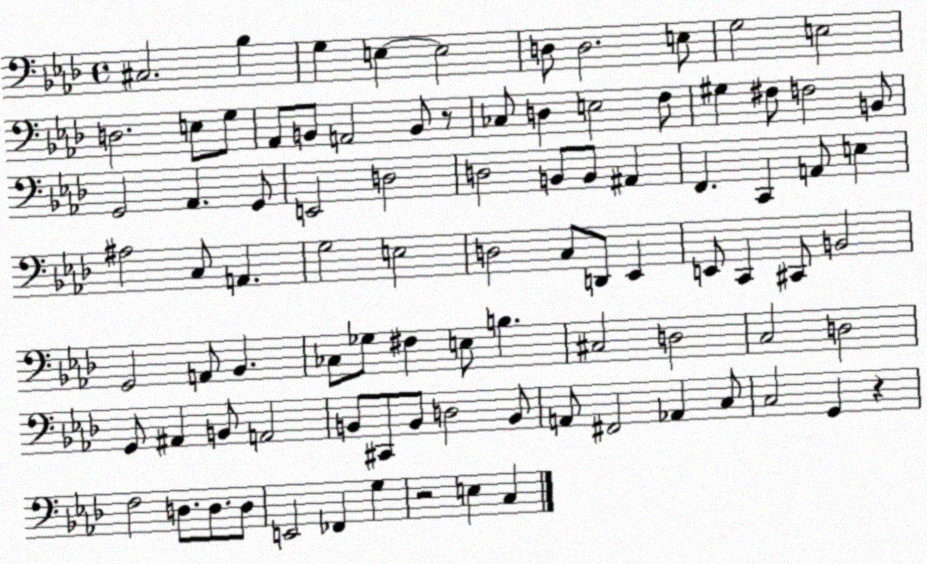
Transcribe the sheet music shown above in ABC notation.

X:1
T:
M:C
L:1/8
K:Ab clef=bass
^C,6 B,2 | G,2 =E,2- =E,4 | =D, =D,6 =E, | G,4 =E,4 |
=D,6 =E, G, | A,, =B,, =A,,4 =B,, z | _C, =D,2 =E,4 F, | ^G,2 ^F, =F,4 =B,, |
G,,4 A,,3 G,, | =E,,4 =D,4 | =D,4 =B,, =B,, ^A,,2 | F,,3 C,,2 =A,, =E,2 |
^A,4 C, =A,,3 | G,4 =E,4 | =D,4 C, =D,, E,,2 | =E,, C,,2 ^C,, =B,,4 |
G,,4 =A,, B,,3 | _C, _G, ^F,2 =E, =B,3 | ^C,4 =D,4 | C,4 =D,4 |
G,, ^A,,2 =B,, =A,,4 | =B,, ^C,, =B,, =D,4 =B,, | =A,, ^F,,4 _A,,2 C, | C,4 G,,2 z2 |
F,4 =D,3/2 =D,3/2 =D, | =E,,4 _F,,2 G,2 | z4 =E,2 C,2 |]